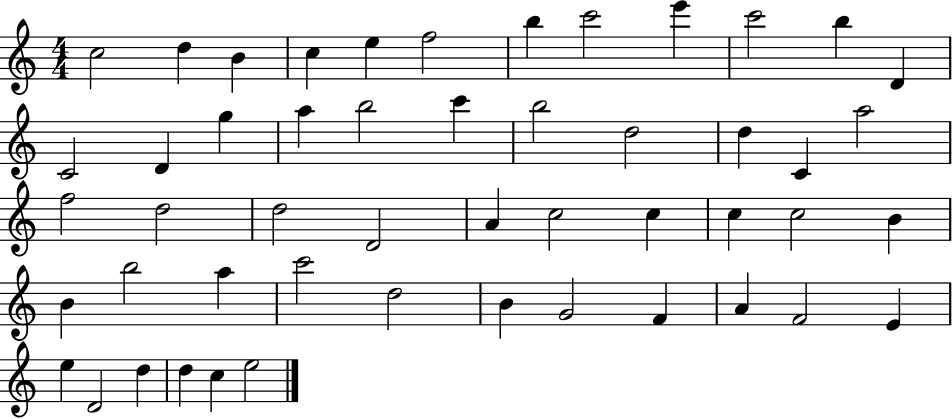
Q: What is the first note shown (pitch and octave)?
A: C5